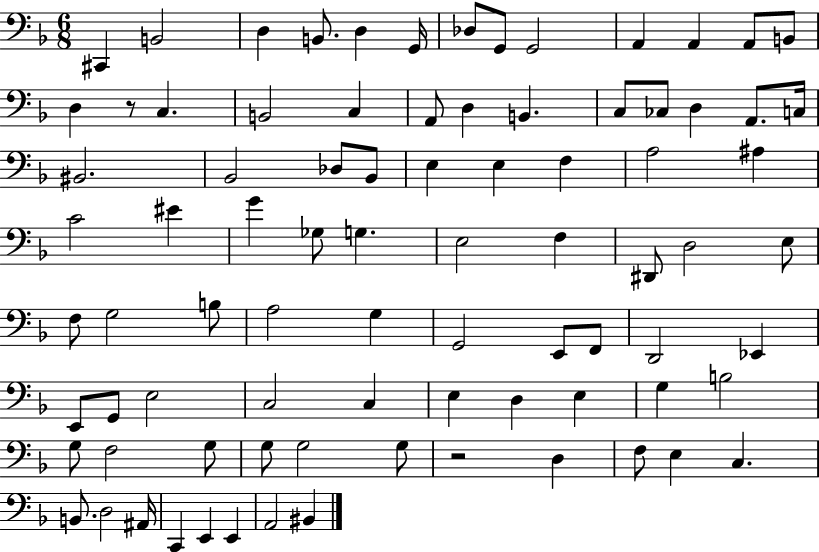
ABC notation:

X:1
T:
M:6/8
L:1/8
K:F clef=bass
^C,,2 =B,,4 | D,2 =B,,3/2 D,2 G,,/2 | _D, G,, G,,4 | A,,2 A,,2 A,, =B,, |
D,2 z C,3 | =B,,4 C,2 | A,, D,2 =B,,3 | C, _C, D,2 A,,3/2 =C,/2 |
^B,,6 | B,,4 _D, B,, | E,2 E,2 F,2 | A,4 ^A,2 |
C4 ^E2 | G2 _G, =G,3 | E,4 F,2 | ^D,, =D,4 E, |
F, G,4 =B, | A,4 G,2 | G,,4 E,, F,, | D,,4 _E,,2 |
E,, G,, E,4 | C,4 C,2 | E,2 D,2 E,2 | G,2 =B,4 |
G, F,4 G, | G, G,4 G, | z4 D,2 | F, E,2 C,3 |
=B,,3/2 D,4 ^A,,/2 | C,,2 E,,2 E,,2 | A,,4 ^B,,2 |]